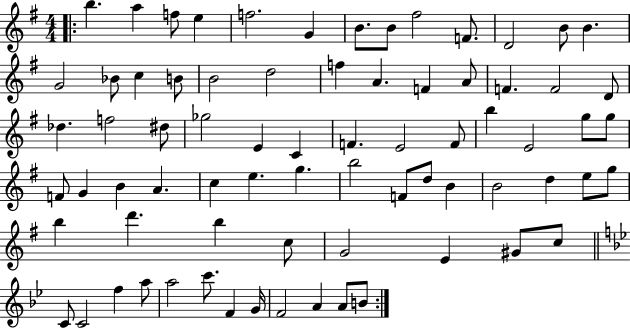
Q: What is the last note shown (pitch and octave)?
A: B4